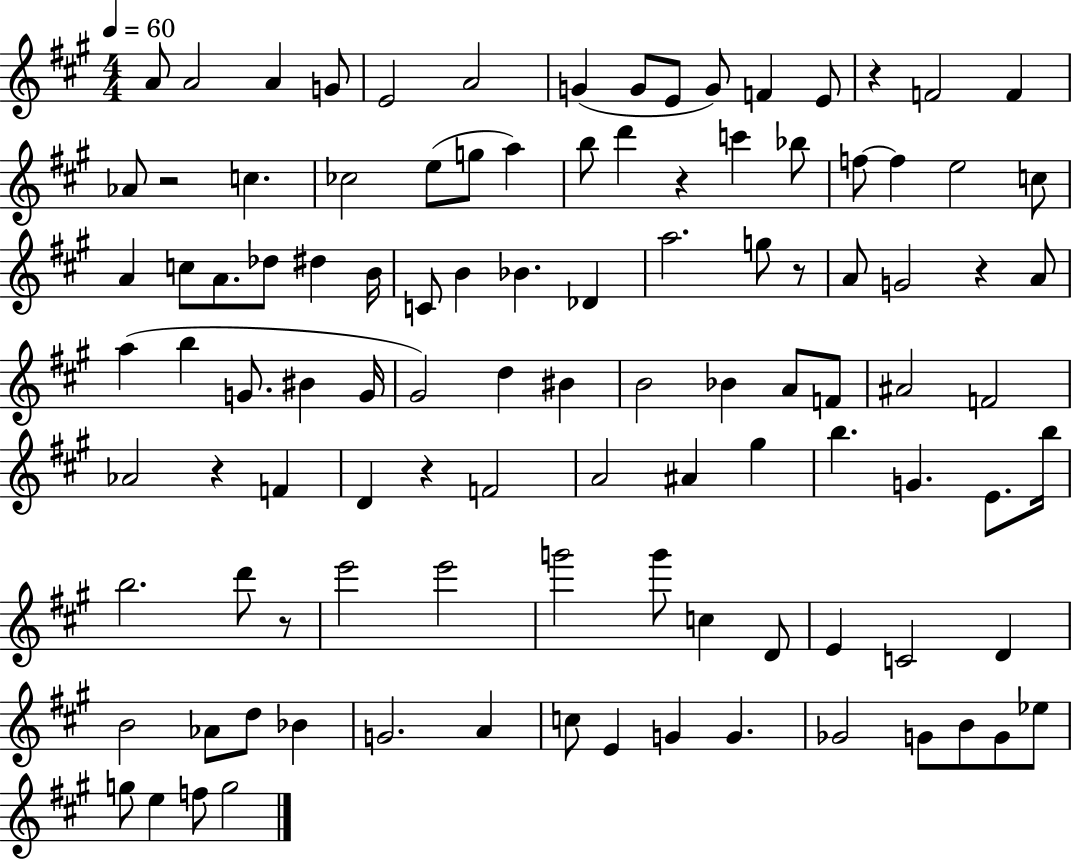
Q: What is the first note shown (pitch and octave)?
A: A4